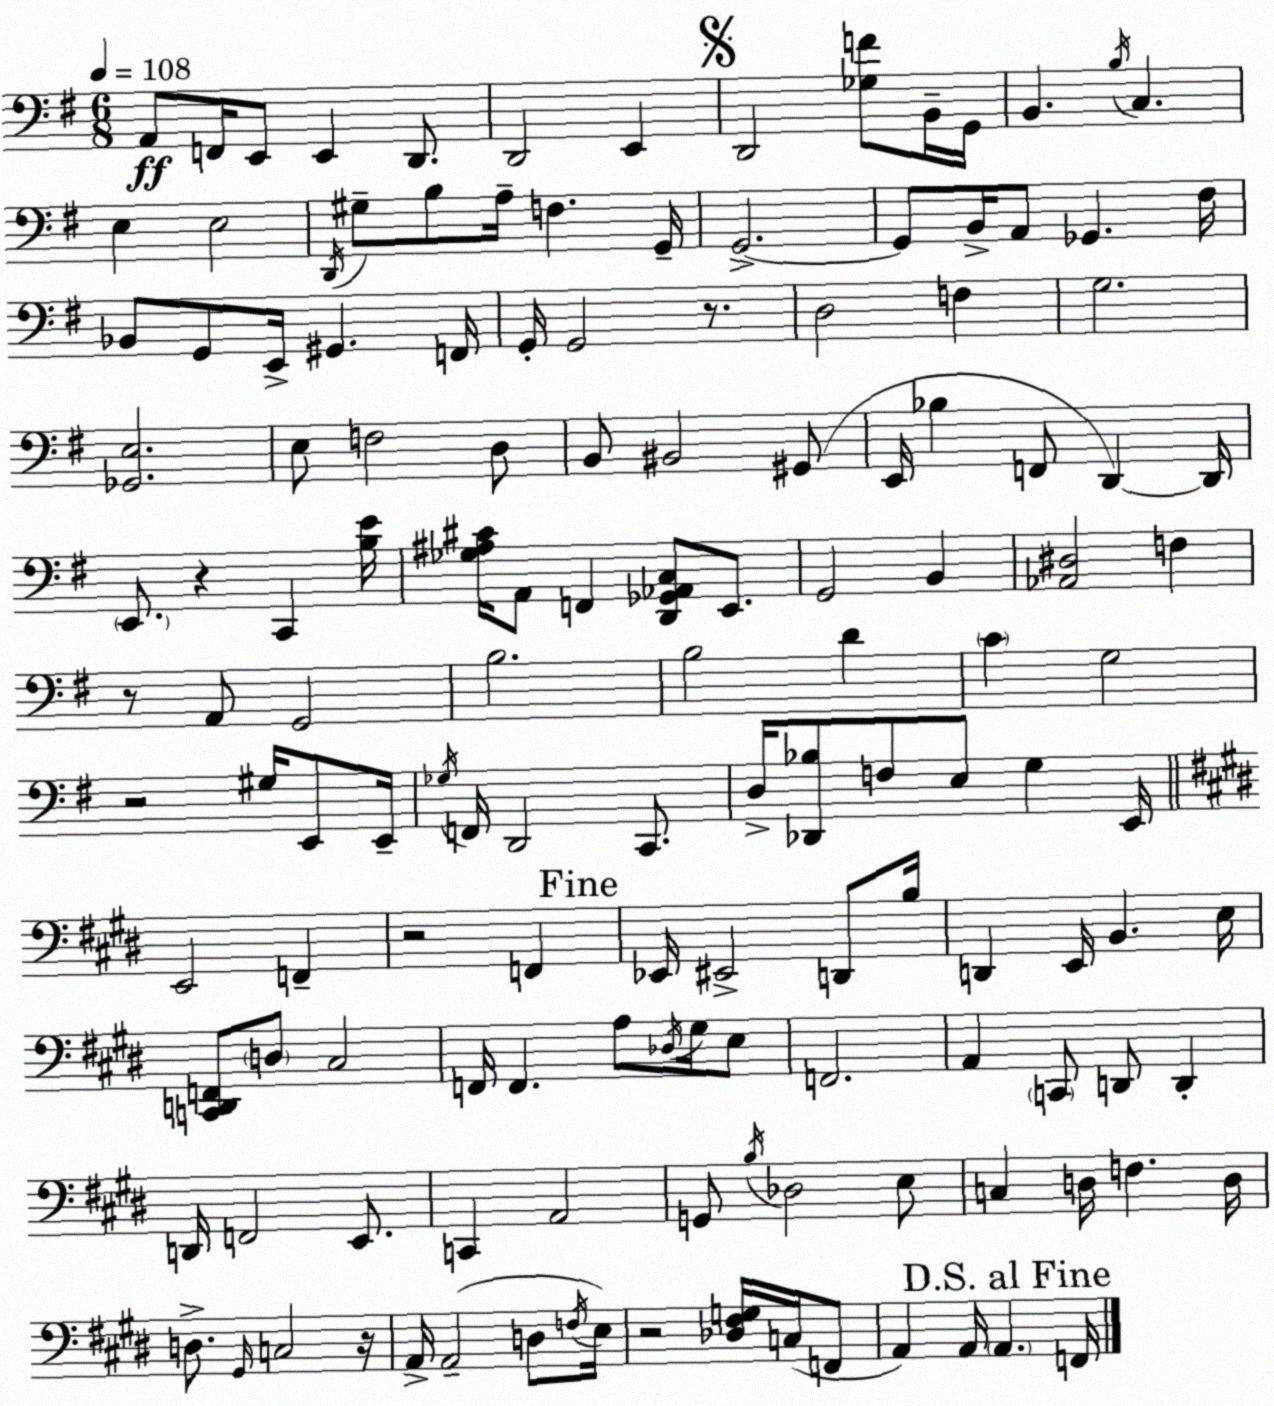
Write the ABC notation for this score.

X:1
T:
M:6/8
L:1/8
Q:1/4=108
K:G clef=bass
!ff!A,, =F,,/2 E,, E,,2 D,,3/2 | D,,4 E,,2 !segno!| D,,4 [_G,=F] !tenuto!B,,/2 =G,,/2 | B,,3 {/B,/2} C,3 |
E,2 E,4 | {/D,,/2} !tenuto!^G, B, !tenuto!A,/2 =F,3 !tenuto!=G,,/2 | !accent!G,,6- | G,, !accent!B,,/2 A,, _G,,3 F,/2 |
_B,, G,, !accent!E,,/2 ^G,,3 =F,,/2 | .G,,/2 G,,4 z3/2 | D,4 =F,2 | G,6 |
[_G,,E,]6 | E, =F,4 D, | B,, ^B,,4 (^G,, | E,,/2 _B,2 =F,, D,,2-) D,,/2 |
E,,3/2 z2 C,,2 [B,E]/2 | [_G,^A,^C]/2 =A,, =F,,2 [D,,_G,,_A,,=C,] E,,3/2 | G,,4 B,,2 | [_A,,^D,]4 =F,2 |
z A,, G,,4 | B,6 | B,4 D2 | C2 G,4 |
z4 ^G,/2 E,, !tenuto!E,,/2 | {/_G,/2} =F,,/2 D,,4 C,,3/2 | !accent!D,/2 [_D,,_B,] =F, E, G,2 E,,/2 ||
K:E clef=bass
E,,4 !tenuto!=F,,2 | z4 =F,,2 "^Fine"| _E,,/2 !accent!^E,,4 =D,, B,/2 | =D,,2 E,,/2 B,,3 E,/2 |
[=C,,=D,,=F,,] =D, ^C,4 | =F,,/2 =F,,3 A, {/_D,/2} G,/2 E, | =F,,6 | A,,2 =C,, =D,, .=D,,2 |
=D,,/2 =F,,4 E,,3/2 | =C,,2 A,,4 | =G,, {/B,/2} _D,4 E, | =C,2 =D,/2 =F,3 =D,/2 |
!accent!=D,3/2 {G,,/2} =C,4 z/2 | !accent!A,,/2 (!tenuto!A,,4 =D, {/=F,/2} E,/2) | z4 [_D,F,=G,]/2 (=C,/2 =F,, | A,,2) A,,/2 A,,3 =F,,/2 "^D.S. al Fine"|]